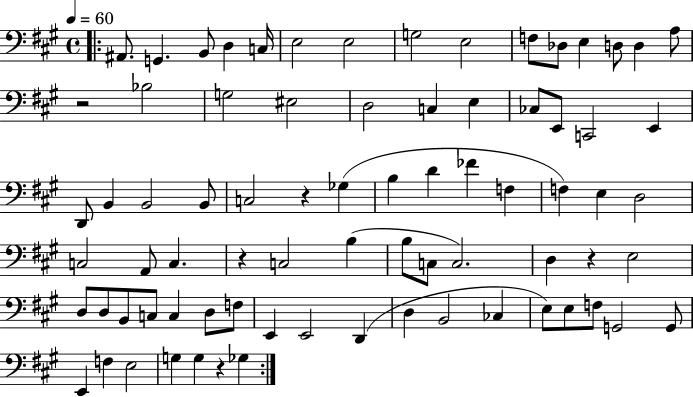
{
  \clef bass
  \time 4/4
  \defaultTimeSignature
  \key a \major
  \tempo 4 = 60
  \repeat volta 2 { \bar ".|:" ais,8. g,4. b,8 d4 c16 | e2 e2 | g2 e2 | f8 des8 e4 d8 d4 a8 | \break r2 bes2 | g2 eis2 | d2 c4 e4 | ces8 e,8 c,2 e,4 | \break d,8 b,4 b,2 b,8 | c2 r4 ges4( | b4 d'4 fes'4 f4 | f4) e4 d2 | \break c2 a,8 c4. | r4 c2 b4( | b8 c8 c2.) | d4 r4 e2 | \break d8 d8 b,8 c8 c4 d8 f8 | e,4 e,2 d,4( | d4 b,2 ces4 | e8) e8 f8 g,2 g,8 | \break e,4 f4 e2 | g4 g4 r4 ges4 | }
}